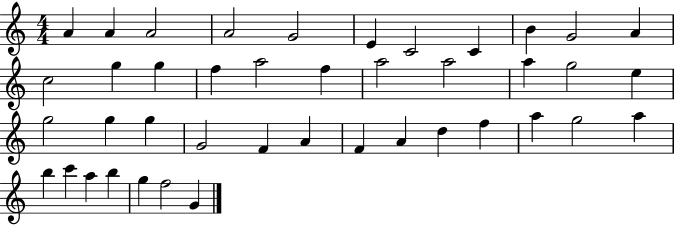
{
  \clef treble
  \numericTimeSignature
  \time 4/4
  \key c \major
  a'4 a'4 a'2 | a'2 g'2 | e'4 c'2 c'4 | b'4 g'2 a'4 | \break c''2 g''4 g''4 | f''4 a''2 f''4 | a''2 a''2 | a''4 g''2 e''4 | \break g''2 g''4 g''4 | g'2 f'4 a'4 | f'4 a'4 d''4 f''4 | a''4 g''2 a''4 | \break b''4 c'''4 a''4 b''4 | g''4 f''2 g'4 | \bar "|."
}